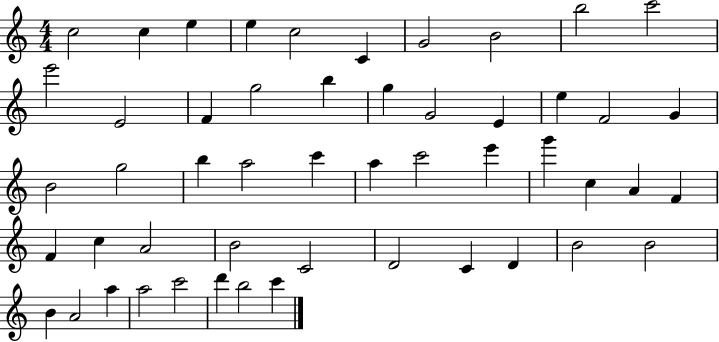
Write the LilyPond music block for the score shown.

{
  \clef treble
  \numericTimeSignature
  \time 4/4
  \key c \major
  c''2 c''4 e''4 | e''4 c''2 c'4 | g'2 b'2 | b''2 c'''2 | \break e'''2 e'2 | f'4 g''2 b''4 | g''4 g'2 e'4 | e''4 f'2 g'4 | \break b'2 g''2 | b''4 a''2 c'''4 | a''4 c'''2 e'''4 | g'''4 c''4 a'4 f'4 | \break f'4 c''4 a'2 | b'2 c'2 | d'2 c'4 d'4 | b'2 b'2 | \break b'4 a'2 a''4 | a''2 c'''2 | d'''4 b''2 c'''4 | \bar "|."
}